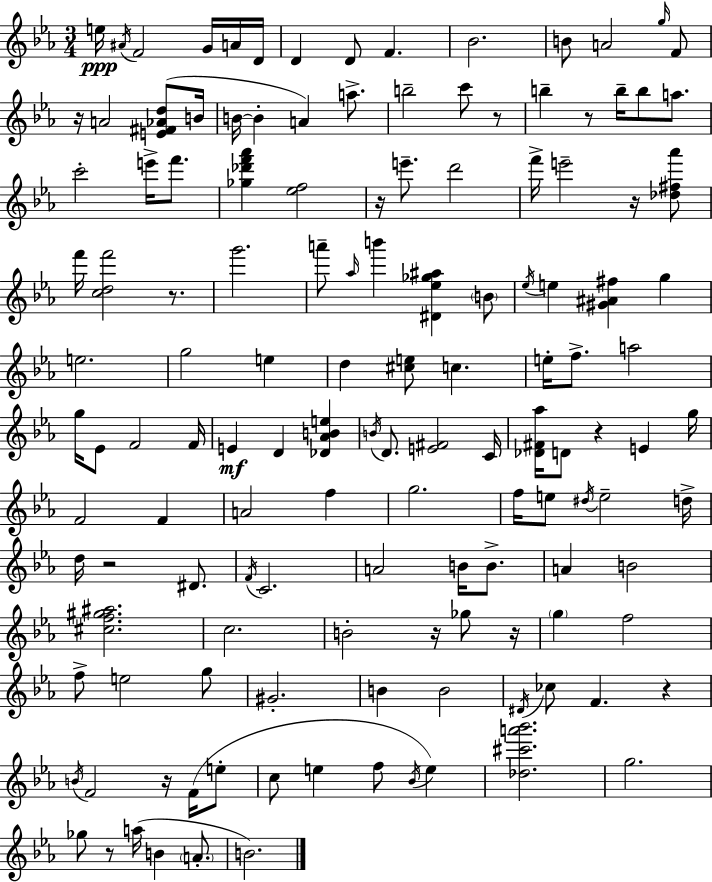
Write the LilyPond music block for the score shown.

{
  \clef treble
  \numericTimeSignature
  \time 3/4
  \key c \minor
  e''16\ppp \acciaccatura { ais'16 } f'2 g'16 a'16 d'16 | d'4 d'8 f'4. | bes'2. | b'8 a'2 \grace { g''16 } f'8 | \break r16 a'2 <e' fis' aes' d''>8( b'16 | b'16~ b'4-. a'4) a''8.-> | b''2-- c'''8 r8 | b''4-- r8 b''16-- b''8 a''8. | \break c'''2-. e'''16-> f'''8. | <ges'' des''' f''' aes'''>4 <ees'' f''>2 | r16 e'''8.-- d'''2 | f'''16-> e'''2-- r16 <des'' fis'' aes'''>8 | \break f'''16 <c'' d'' f'''>2 r8. | g'''2. | a'''8-- \grace { aes''16 } b'''4 <dis' ees'' ges'' ais''>4 \parenthesize b'8 | \acciaccatura { ees''16 } e''4 <gis' ais' fis''>4 g''4 | \break e''2. | g''2 e''4 | d''4 <cis'' e''>8 c''4. | e''16-. f''8.-> a''2 | \break g''16 ees'8 f'2 f'16 | e'4\mf d'4 <des' aes' b' e''>4 | \acciaccatura { b'16 } d'8. <e' fis'>2 c'16 | <des' fis' aes''>16 d'8 r4 e'4 g''16 | \break f'2 f'4 | a'2 f''4 | g''2. | f''16 e''8 \acciaccatura { dis''16 } e''2-- d''16-> | \break d''16 r2 dis'8. | \acciaccatura { f'16 } c'2. | a'2 b'16 b'8.-> | a'4 b'2 | \break <cis'' f'' gis'' ais''>2. | c''2. | b'2-. r16 ges''8 r16 | \parenthesize g''4 f''2 | \break f''8-> e''2 g''8 | gis'2.-. | b'4 b'2 | \acciaccatura { dis'16 } ces''8 f'4. r4 | \break \acciaccatura { b'16 } f'2 r16 f'16( e''8-. | c''8 e''4 f''8 \acciaccatura { bes'16 }) e''4 | <des'' cis''' a''' bes'''>2. | g''2. | \break ges''8 r8 a''16( b'4 \parenthesize a'8.-. | b'2.) | \bar "|."
}